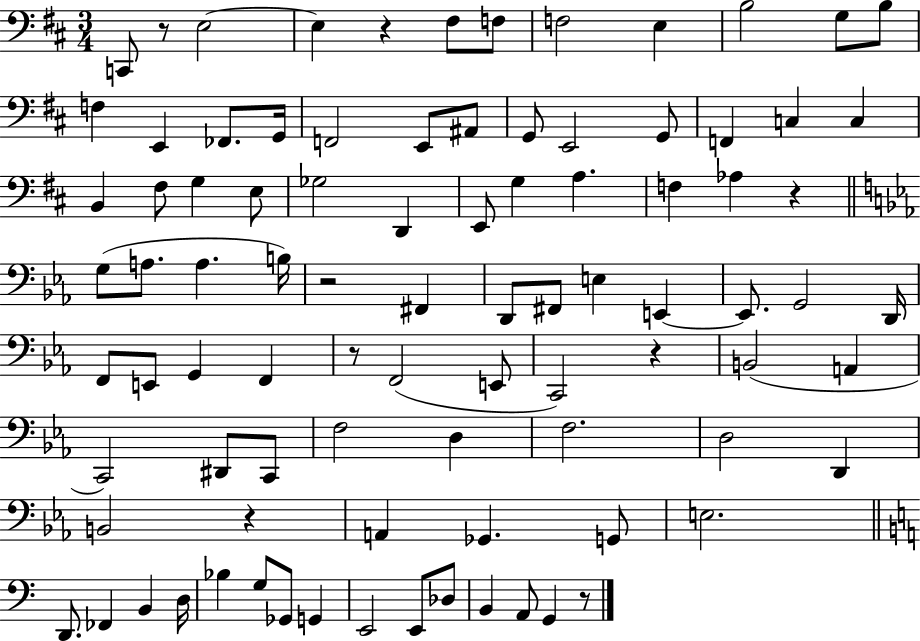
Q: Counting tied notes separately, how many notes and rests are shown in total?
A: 90